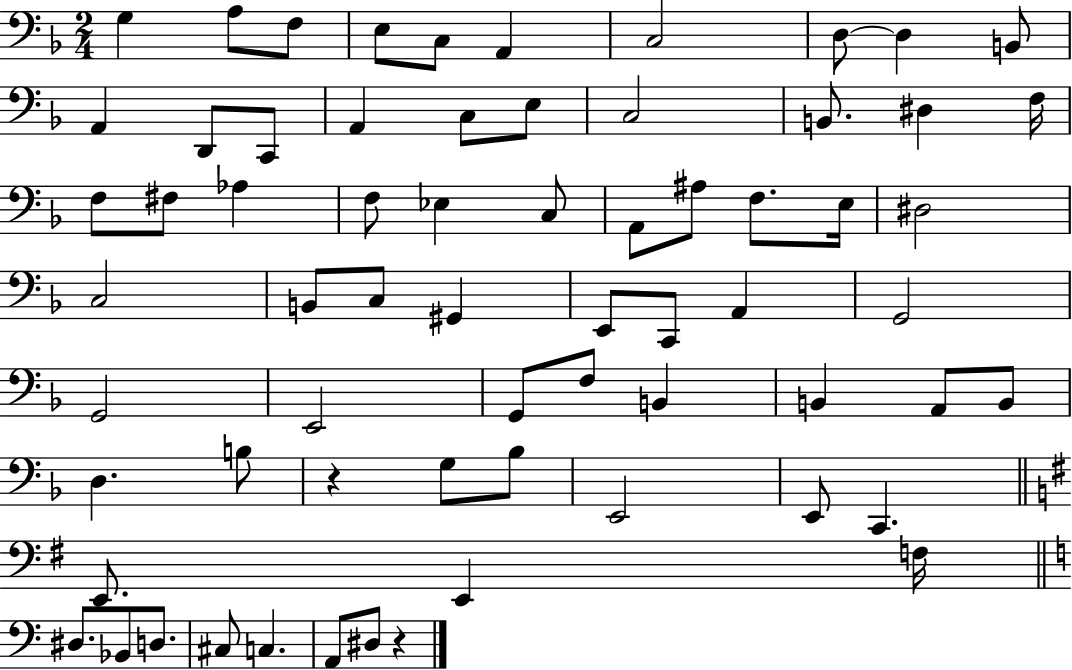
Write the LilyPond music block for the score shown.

{
  \clef bass
  \numericTimeSignature
  \time 2/4
  \key f \major
  g4 a8 f8 | e8 c8 a,4 | c2 | d8~ d4 b,8 | \break a,4 d,8 c,8 | a,4 c8 e8 | c2 | b,8. dis4 f16 | \break f8 fis8 aes4 | f8 ees4 c8 | a,8 ais8 f8. e16 | dis2 | \break c2 | b,8 c8 gis,4 | e,8 c,8 a,4 | g,2 | \break g,2 | e,2 | g,8 f8 b,4 | b,4 a,8 b,8 | \break d4. b8 | r4 g8 bes8 | e,2 | e,8 c,4. | \break \bar "||" \break \key g \major e,8. e,4 f16 | \bar "||" \break \key a \minor dis8. bes,8 d8. | cis8 c4. | a,8 dis8 r4 | \bar "|."
}